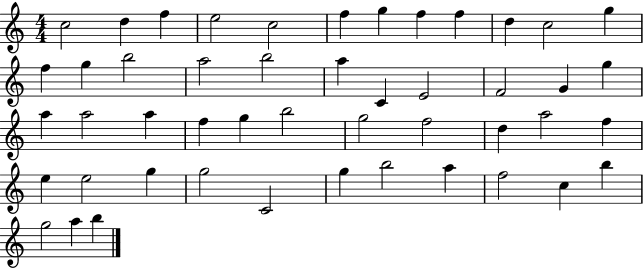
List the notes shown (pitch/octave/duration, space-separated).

C5/h D5/q F5/q E5/h C5/h F5/q G5/q F5/q F5/q D5/q C5/h G5/q F5/q G5/q B5/h A5/h B5/h A5/q C4/q E4/h F4/h G4/q G5/q A5/q A5/h A5/q F5/q G5/q B5/h G5/h F5/h D5/q A5/h F5/q E5/q E5/h G5/q G5/h C4/h G5/q B5/h A5/q F5/h C5/q B5/q G5/h A5/q B5/q